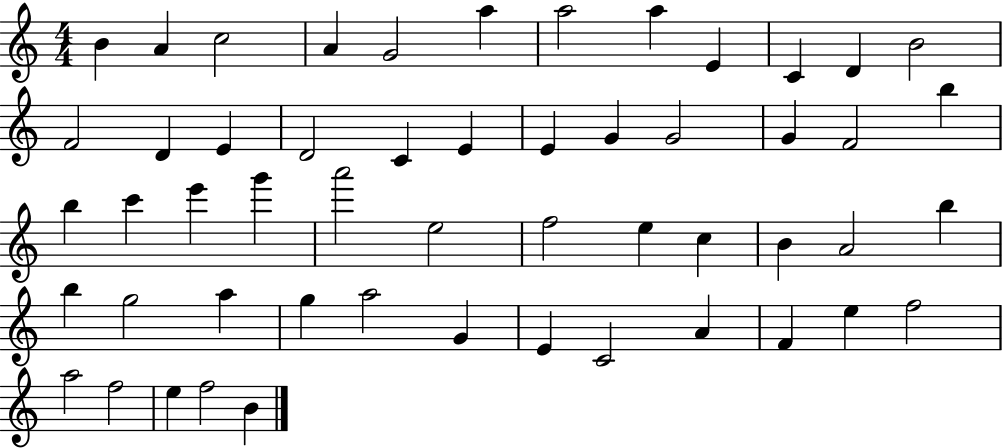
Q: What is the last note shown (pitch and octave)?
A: B4